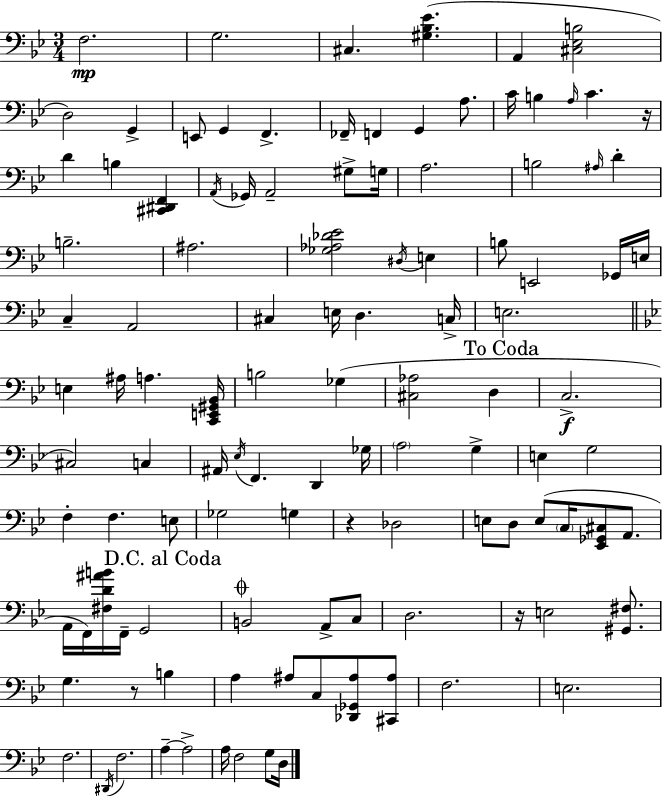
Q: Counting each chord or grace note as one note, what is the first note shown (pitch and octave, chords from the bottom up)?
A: F3